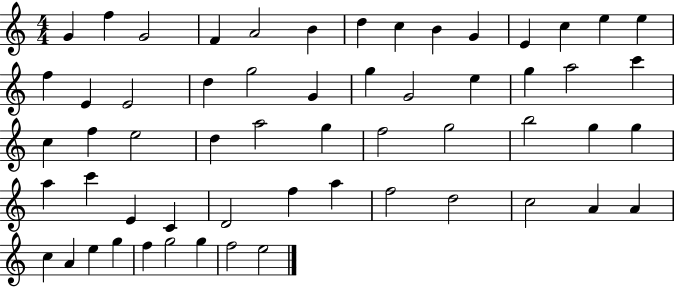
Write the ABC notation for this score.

X:1
T:
M:4/4
L:1/8
K:C
G2 f2 G4 | F2 A4 B2 | d2 c2 B2 G2 | E2 c2 e2 e2 |
f2 E2 E4 | d2 g4 G2 | g2 G4 e2 | g2 a4 c'2 |
c2 f2 e4 | d2 a4 g2 | f4 g4 | b4 g2 g2 |
a2 c'2 E2 C2 | D4 f2 a2 | f4 d4 | c4 A2 A2 |
c2 A2 e2 g2 | f2 g4 g2 | f4 e4 |]